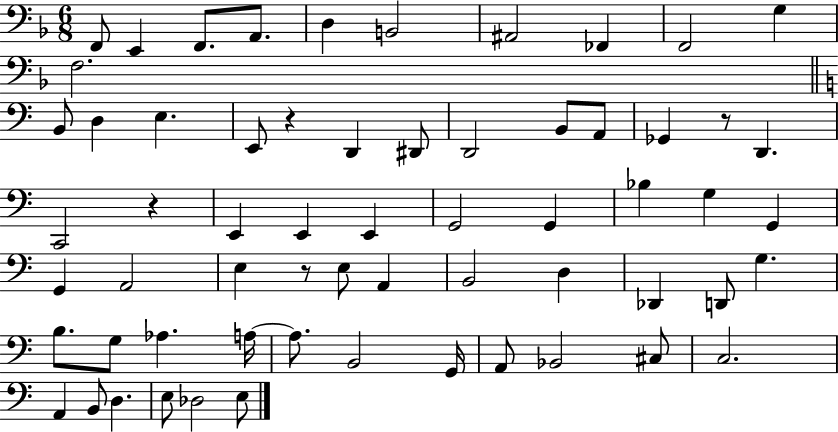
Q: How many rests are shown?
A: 4